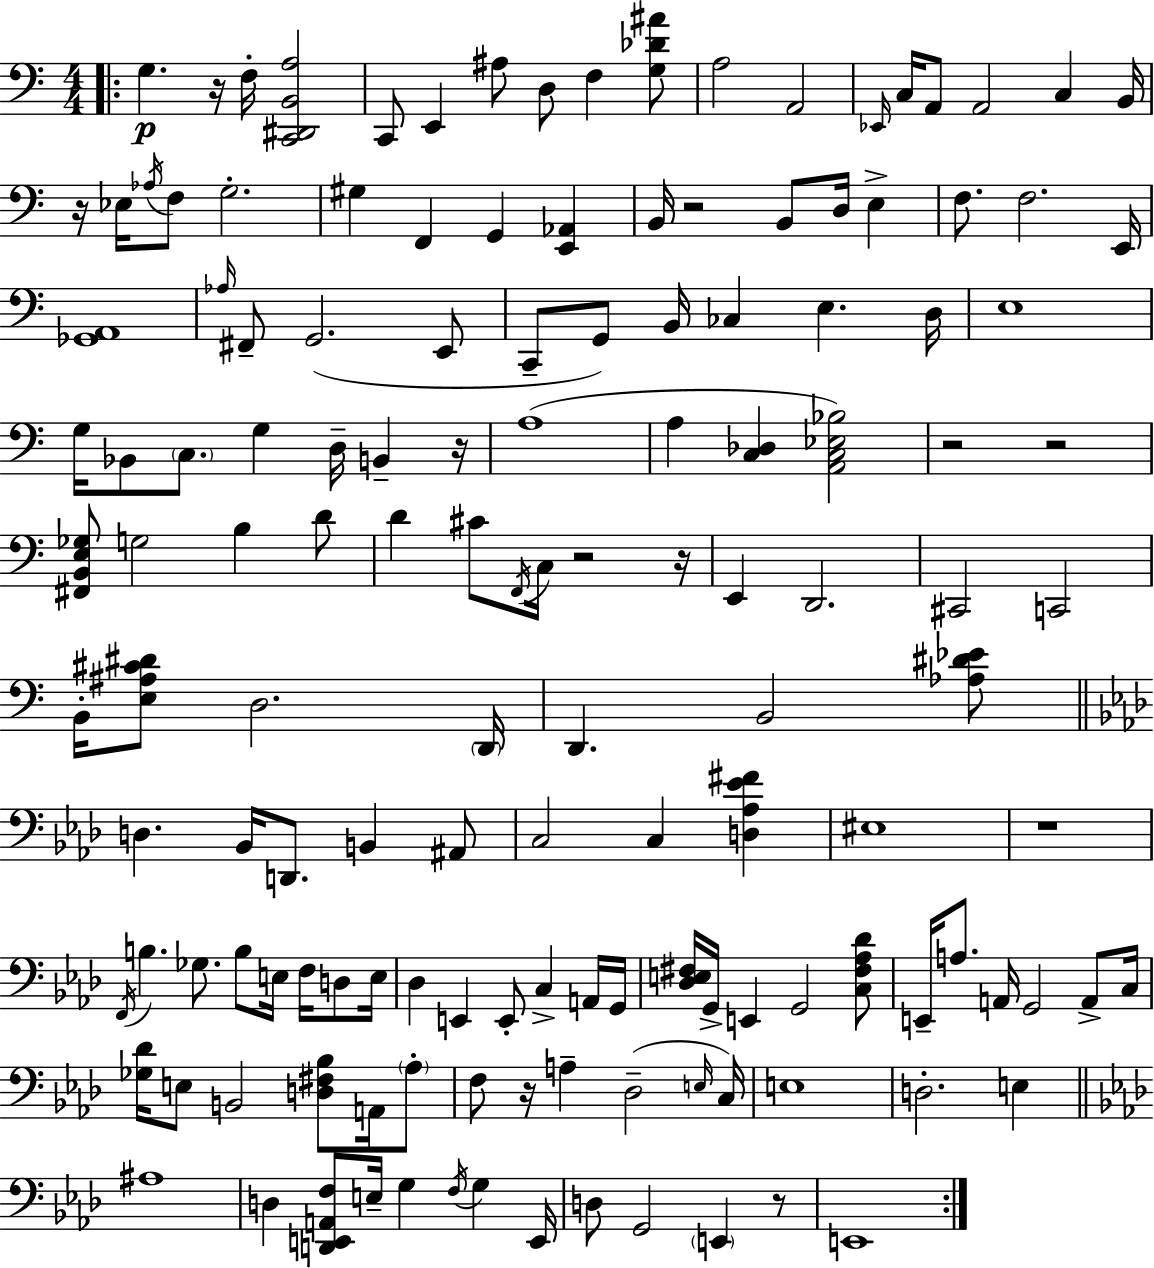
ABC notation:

X:1
T:
M:4/4
L:1/8
K:C clef=bass
|: !p!G,3 z/2 .F,/2 [C,,^D,,B,,A,]4 | C,, E,,2 ^A, D, F,2 [G,_D^A] | A,4 A,,4 | {_E,,/2} C,/2 A,, A,,4 C,2 B,,/2 |
z/2 _E,/2 {/_A,/2} F, .G,6 | ^G,2 F,,2 =G,,2 [E,,_A,,]2 | B,,/2 z4 B,, D,/2 !accent!E,2 | F,3/2 F,6 E,,/2 |
[_G,,A,,]8 | {_A,/2} !tenuto!^F,, (G,,6 E,, | !tenuto!C,, G,,) B,,/2 _C,2 E,3 D,/2 | E,8 |
G,/2 _B,, C,3/2 G,2 !tenuto!D,/2 !tenuto!=B,,2 z/2 | (A,8 | A,2 [C,_D,]2 [A,,C,_E,_B,]4) | z4 z4 |
[^F,,B,,E,_G,] =G,4 B,2 D | D2 ^C {/F,,/2} =C,/2 z4 z/2 | E,,2 D,,6 | ^C,,4 =C,,4 |
.B,,/2 [E,^A,^C^D] =D,6 =D,,/2 | D,,3 B,,4 [_A,^D_E] ||
K:Fm clef=bass
=D,3 B,,/2 =D,,3/2 =B,,2 ^A,, | C,4 C,2 [=D,A,E^F]2 | ^E,8 | z8 |
{/F,,/2} =B,3 _G,3/2 =B, =E,/2 F,/2 =D, =E,/2 | D,2 =E,,2 .=E,, !accent!C,2 =A,,/2 G,,/2 | [D,=E,^F,]/2 !accent!G,,/2 =E,,2 G,,4 [C,^F,A,D] | !tenuto!=E,,/2 =A,3/2 =A,,/2 G,,4 !accent!=A,, C,/2 |
[_G,D]/2 =E, =B,,4 [=D,^F,_B,] =A,,/2 ._A, | F, z/2 !tenuto!=A,2 (!tenuto!D,4 {=E,/2} C,/2) | =E,8 | .=D,6 =E,2 ||
K:Ab clef=bass
^A,8 | =D,2 [=D,,=E,,=A,,F,] !tenuto!=E,/2 G,2 {/F,/2} G,2 =E,,/2 | =D, G,,4 =E,,2 z | =E,,8 :|